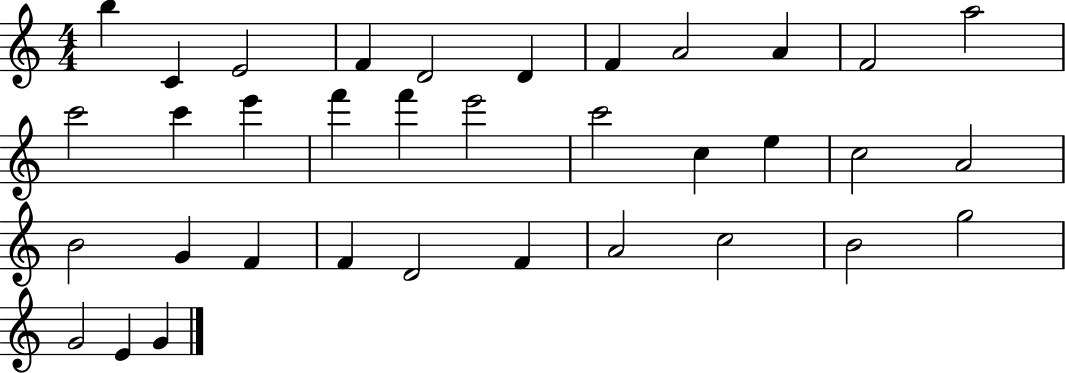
{
  \clef treble
  \numericTimeSignature
  \time 4/4
  \key c \major
  b''4 c'4 e'2 | f'4 d'2 d'4 | f'4 a'2 a'4 | f'2 a''2 | \break c'''2 c'''4 e'''4 | f'''4 f'''4 e'''2 | c'''2 c''4 e''4 | c''2 a'2 | \break b'2 g'4 f'4 | f'4 d'2 f'4 | a'2 c''2 | b'2 g''2 | \break g'2 e'4 g'4 | \bar "|."
}